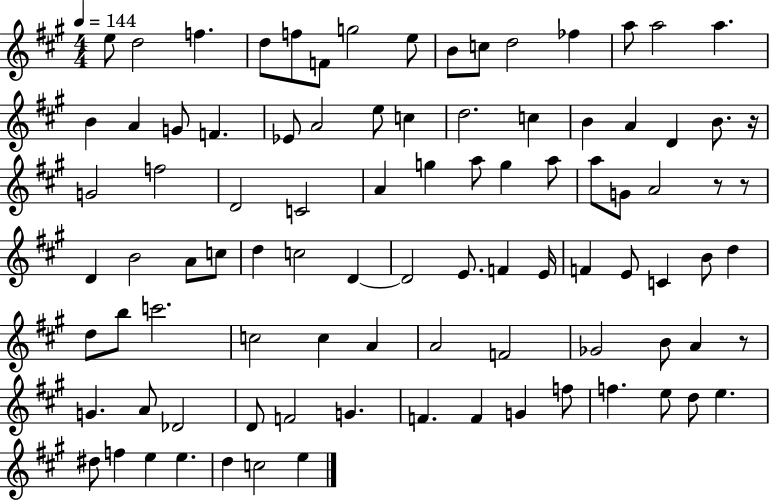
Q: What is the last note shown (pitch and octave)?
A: E5